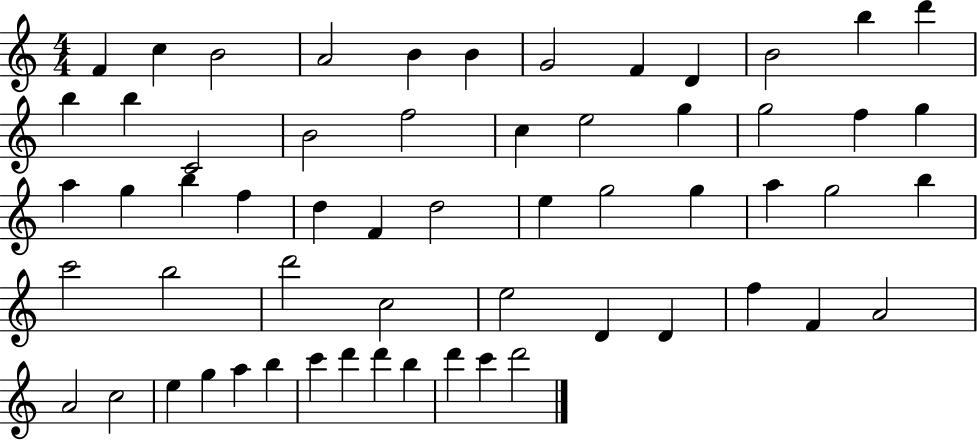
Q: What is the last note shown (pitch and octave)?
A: D6